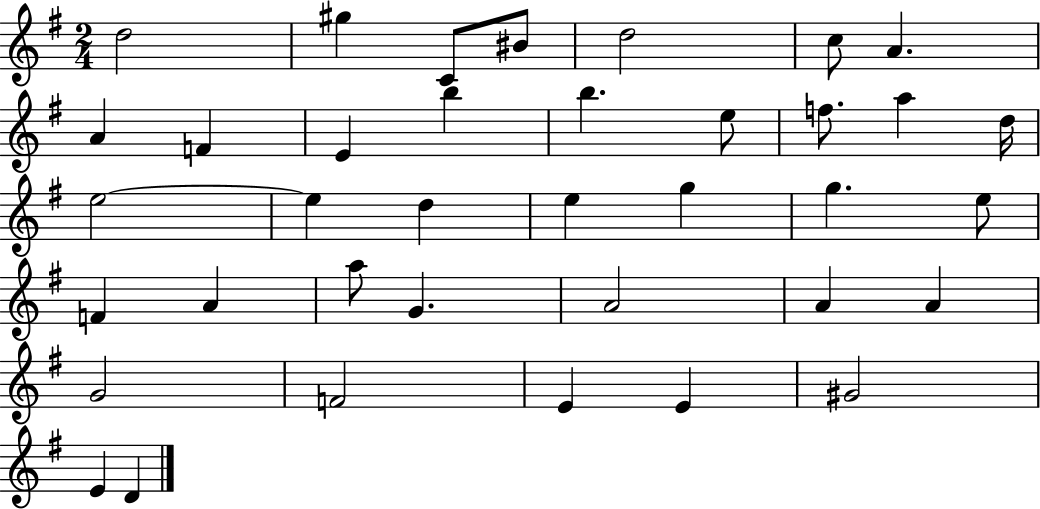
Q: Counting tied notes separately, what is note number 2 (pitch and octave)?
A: G#5